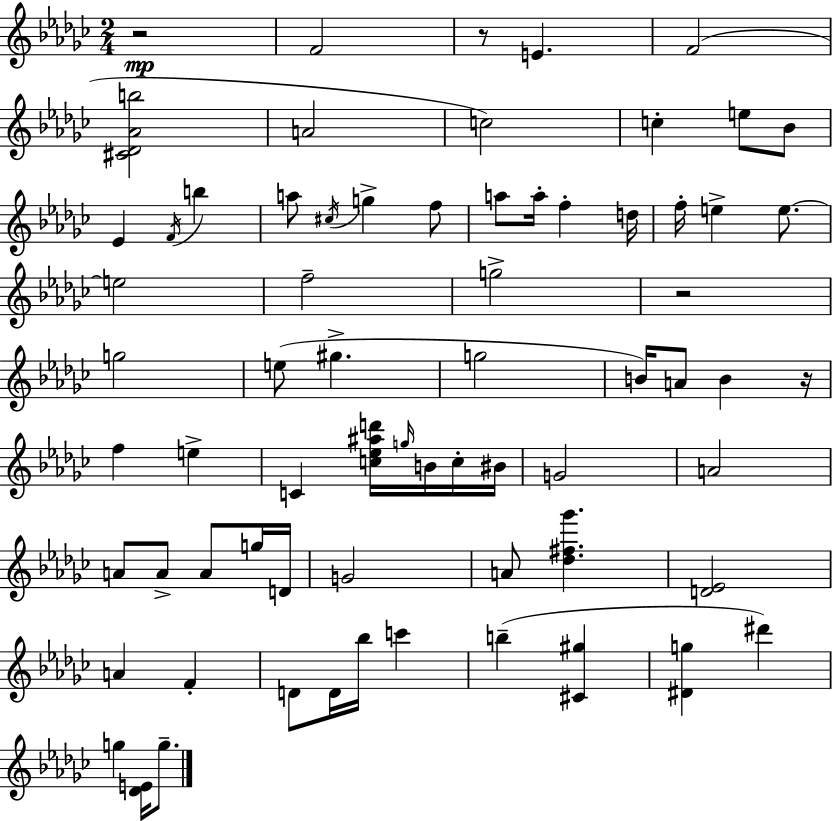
X:1
T:
M:2/4
L:1/8
K:Ebm
!mp!z4 | F4 | z =E3 | (F4 |
[^CDA=b]4 | =A4 | =c4) | .=c2 =e B |
E2 {/F/2} =b2 | =a {/^c/2} !accent!=g2 f | =a .=a/2 .f2 =d/2 | .f/2 !accent!=e2 =e3/2- |
=e4 | !tenuto!f4 | !accent!=g4 | z4 |
=g4 | (=e !accent!^g3 | =g4 | =B/2) =A =B2 z/2 |
f2 !accent!=e2 | =C2 [=ce^a=d']/2 {=g/2} =B/2 .=c/2 ^B/2 | =G4 | =A4 |
=A !accent!=A =A =g/2 =D/2 | =G4 | =A [d^fg']3 | [=DE]4 |
=A2 .F2 | =D =D/2 b/2 =c'2 | (!tenuto!=b2 [^C^g]2 | [^D=g]2 ^d'2) |
=g2 [D=E]/2 !tenuto!=g3/2 |]